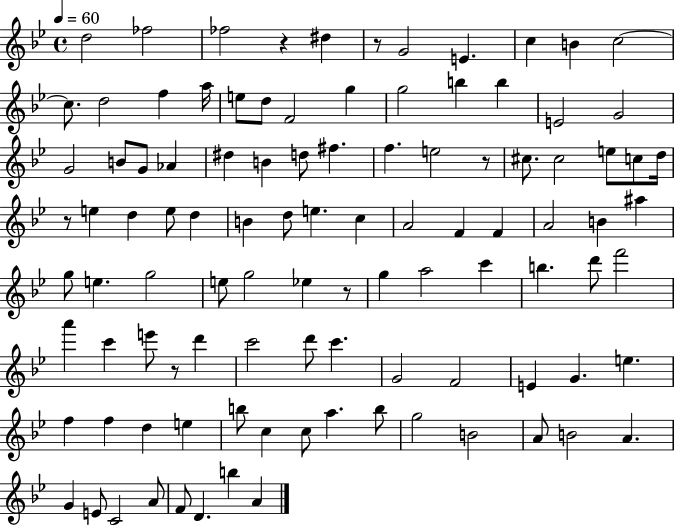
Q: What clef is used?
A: treble